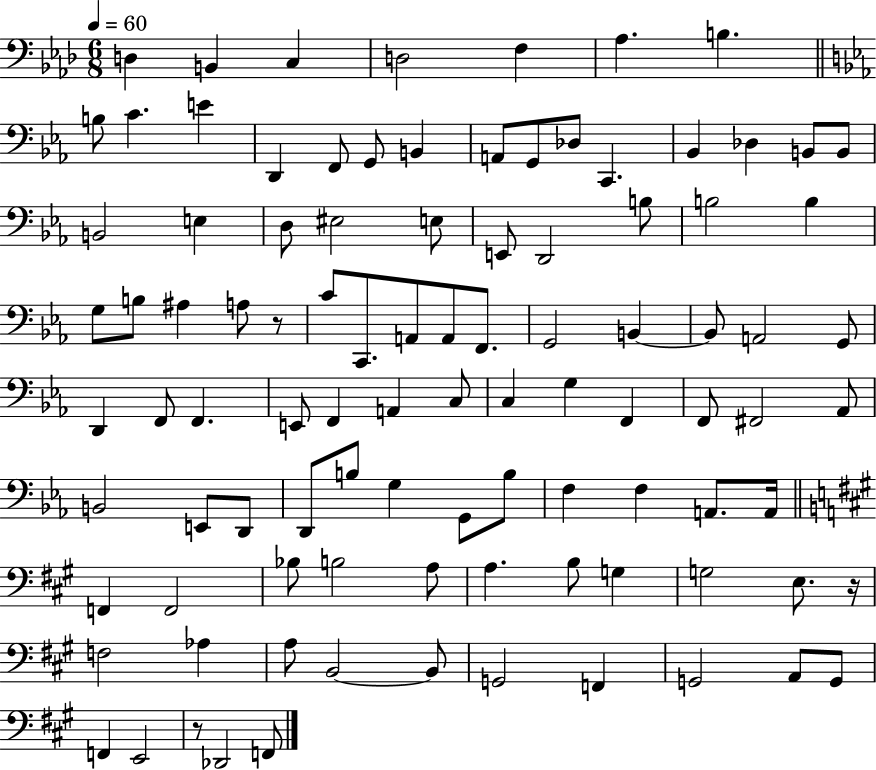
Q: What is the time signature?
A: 6/8